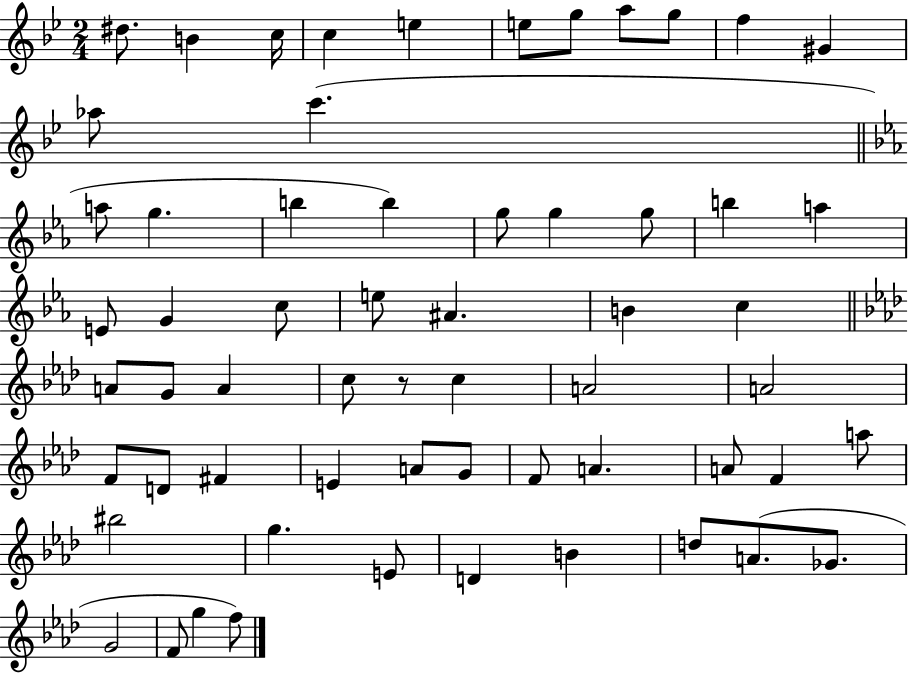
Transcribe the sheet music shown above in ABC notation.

X:1
T:
M:2/4
L:1/8
K:Bb
^d3/2 =B2 c/2 | c2 =e2 | =e g a g | f2 ^G2 |
_a (c'3 ||
K:Eb
=a g3 | =b2 =b2) | g g2 g | =b2 =a2 |
=E G2 c | =e ^A3 | =B2 c2 ||
K:Ab
=A G =A2 | c z c2 | =A4 | =A4 |
F =D ^F2 | =E2 =A G | F =A3 | =A F2 =a |
^b4 | g3 =E | =D2 =B2 | =d (=A3/2 _G3/2 |
G4 | F g2 f) |]